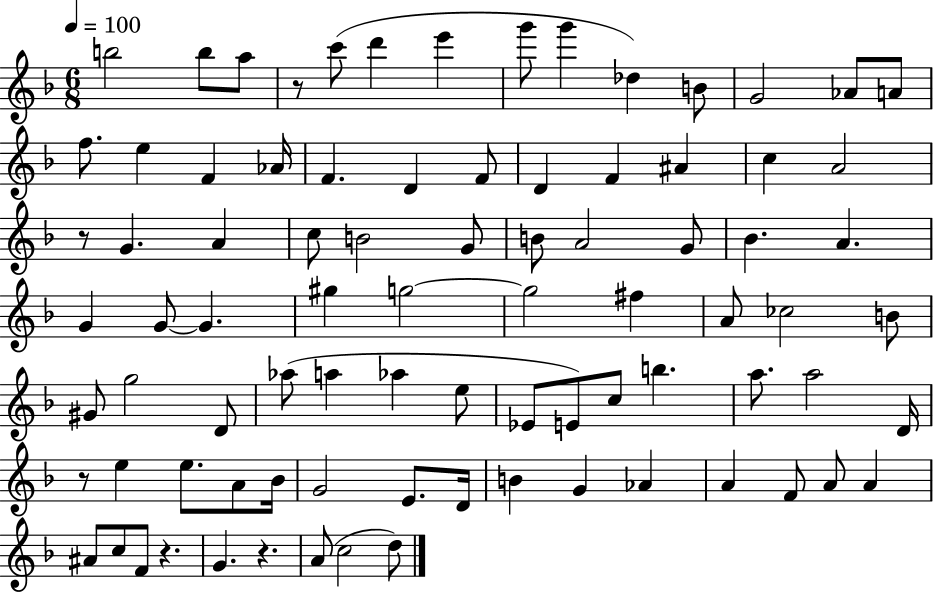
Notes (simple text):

B5/h B5/e A5/e R/e C6/e D6/q E6/q G6/e G6/q Db5/q B4/e G4/h Ab4/e A4/e F5/e. E5/q F4/q Ab4/s F4/q. D4/q F4/e D4/q F4/q A#4/q C5/q A4/h R/e G4/q. A4/q C5/e B4/h G4/e B4/e A4/h G4/e Bb4/q. A4/q. G4/q G4/e G4/q. G#5/q G5/h G5/h F#5/q A4/e Cb5/h B4/e G#4/e G5/h D4/e Ab5/e A5/q Ab5/q E5/e Eb4/e E4/e C5/e B5/q. A5/e. A5/h D4/s R/e E5/q E5/e. A4/e Bb4/s G4/h E4/e. D4/s B4/q G4/q Ab4/q A4/q F4/e A4/e A4/q A#4/e C5/e F4/e R/q. G4/q. R/q. A4/e C5/h D5/e